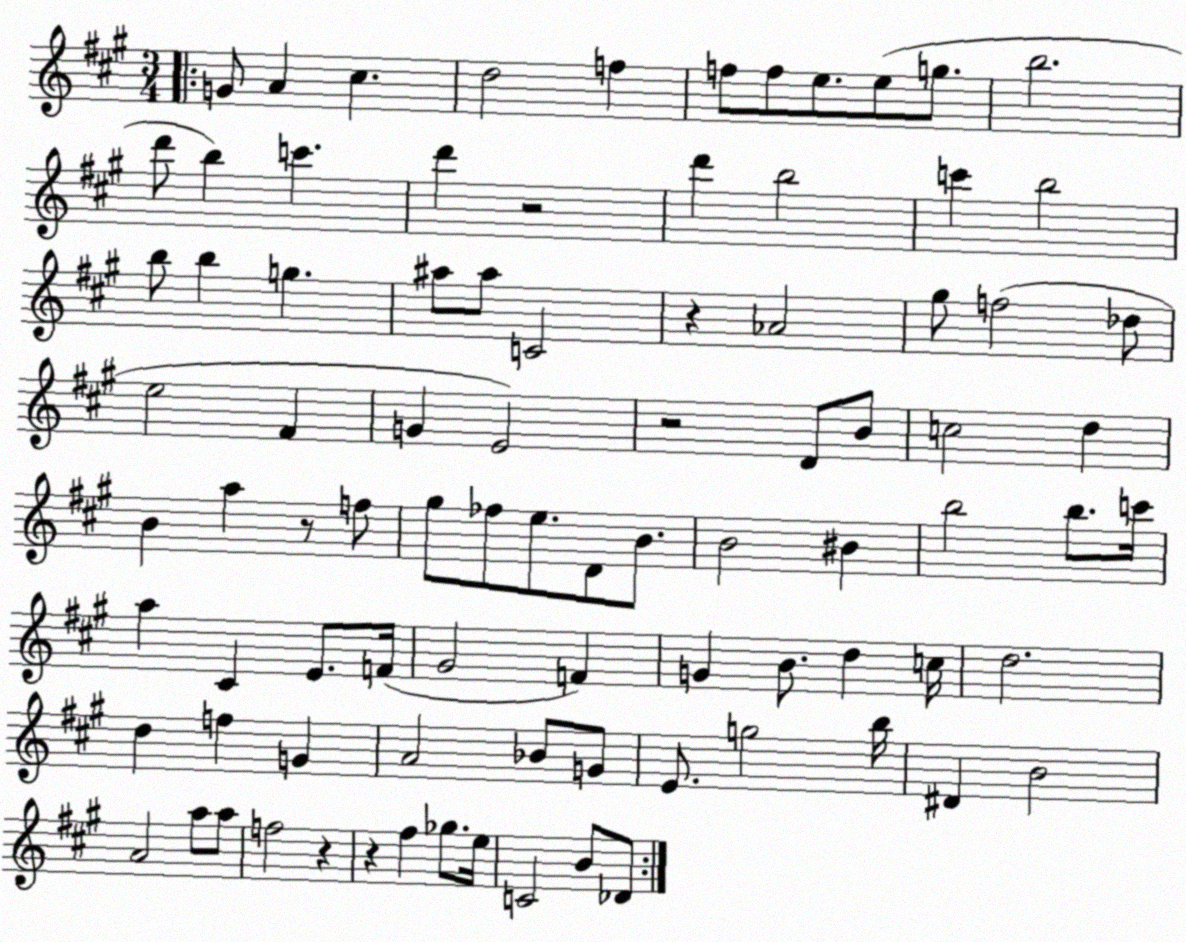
X:1
T:
M:3/4
L:1/8
K:A
|: =G A2 c3 | d4 =f2 | =f =f e3/2 (e =g3/2 | b6 |
d' b2) =c'3 | d'2 z4 | d'2 b4 | =c'2 b4 |
b b2 =g3 | ^a ^a =C4 | z2 _A4 | g (=f4 _d |
e4 F2 | =G2 E4) | z4 D B | =c4 d2 |
B2 a2 z =f | g _f e3/2 D B3/2 | B4 ^B2 | b4 b3/2 =c'/2 |
a2 C2 E3/2 (=F/2 | G4 =F2) | =G2 B3/2 d2 =c/2 | d6 |
d2 =f2 =G2 | A4 _B =G | E3/2 =g4 b/2 | ^D2 B4 |
A4 a a | =f4 z2 | z2 f2 _g3/2 e/2 | =C4 B _D :|